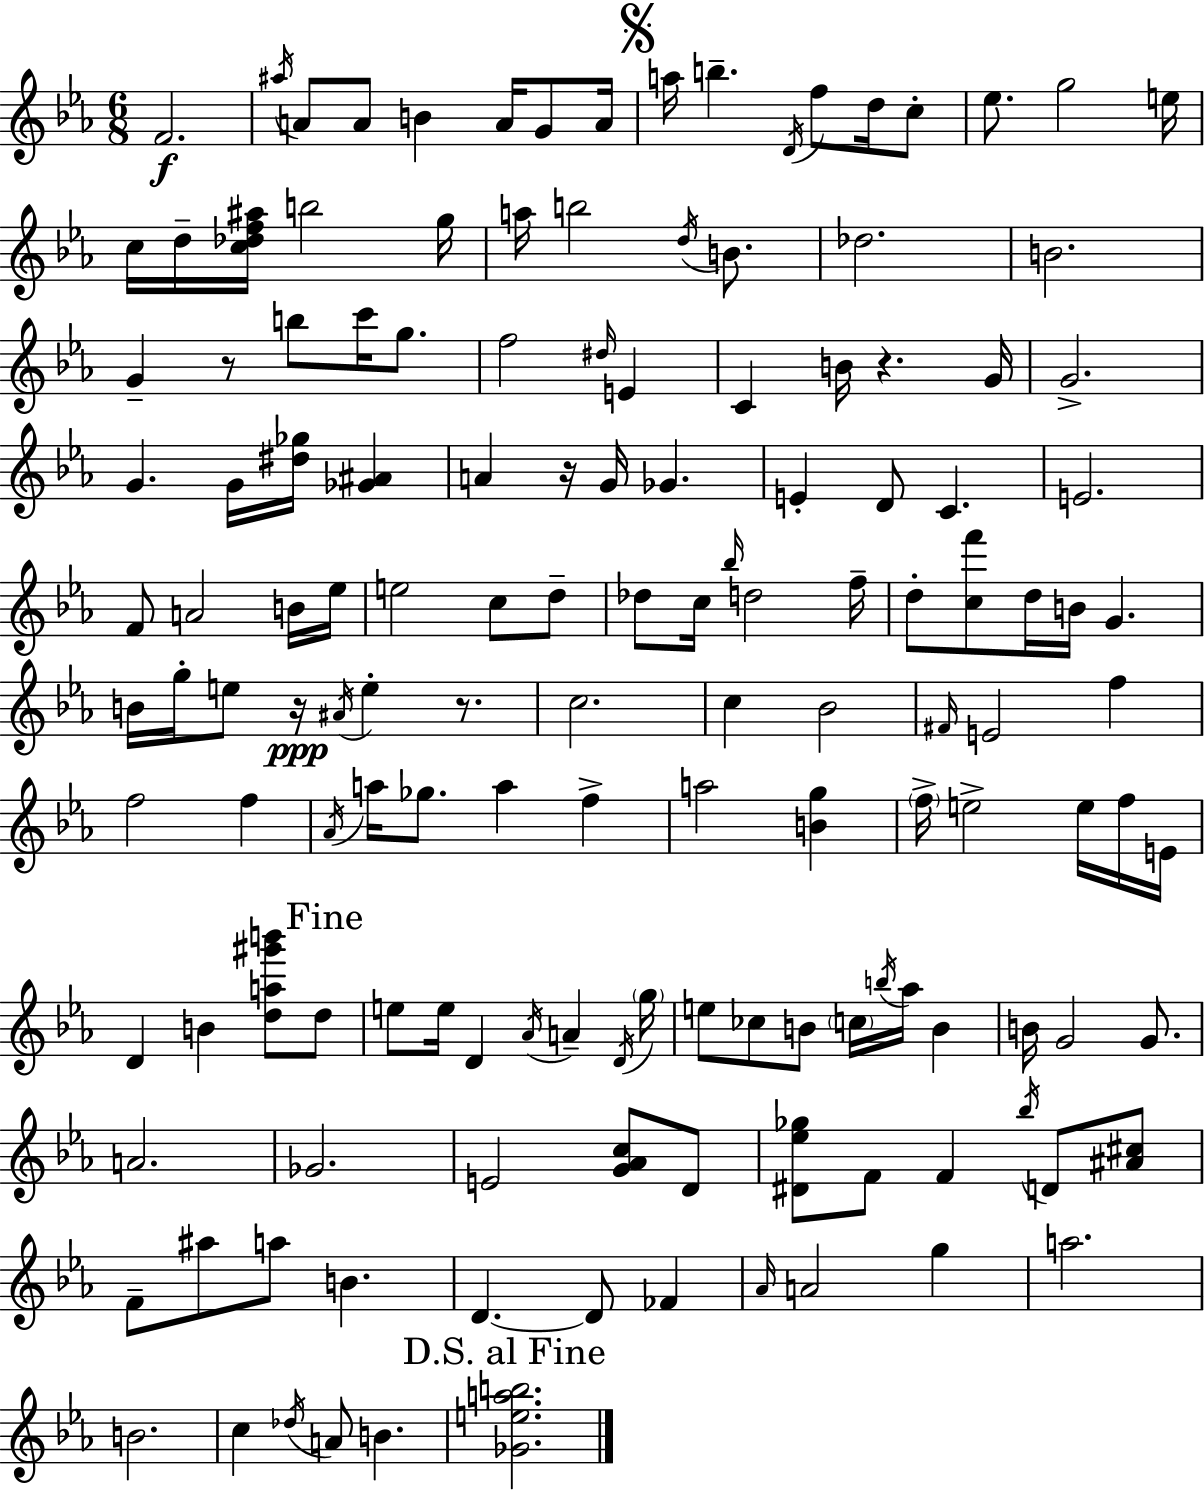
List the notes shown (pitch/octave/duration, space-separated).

F4/h. {A#5/s} A4/e A4/e B4/q A4/s G4/e A4/s A5/s B5/q. {D4/s} F5/e D5/s C5/e Eb5/e. G5/h E5/s C5/s D5/s [C5,Db5,F5,A#5]/s B5/h G5/s A5/s B5/h {D5/s} B4/e. Db5/h. B4/h. G4/q R/e B5/e C6/s G5/e. F5/h {D#5/s} E4/q C4/q B4/s R/q. G4/s G4/h. G4/q. G4/s [D#5,Gb5]/s [Gb4,A#4]/q A4/q R/s G4/s Gb4/q. E4/q D4/e C4/q. E4/h. F4/e A4/h B4/s Eb5/s E5/h C5/e D5/e Db5/e C5/s {Bb5/s} D5/h F5/s D5/e [C5,F6]/e D5/s B4/s G4/q. B4/s G5/s E5/e R/s {A#4/s} E5/q R/e. C5/h. C5/q Bb4/h {F#4/s} E4/h F5/q F5/h F5/q {Ab4/s} A5/s Gb5/e. A5/q F5/q A5/h [B4,G5]/q F5/s E5/h E5/s F5/s E4/s D4/q B4/q [D5,A5,G#6,B6]/e D5/e E5/e E5/s D4/q {Ab4/s} A4/q {D4/s} G5/s E5/e Cb5/e B4/e C5/s {B5/s} Ab5/s B4/q B4/s G4/h G4/e. A4/h. Gb4/h. E4/h [G4,Ab4,C5]/e D4/e [D#4,Eb5,Gb5]/e F4/e F4/q {Bb5/s} D4/e [A#4,C#5]/e F4/e A#5/e A5/e B4/q. D4/q. D4/e Fb4/q {Ab4/s} A4/h G5/q A5/h. B4/h. C5/q {Db5/s} A4/e B4/q. [Gb4,E5,A5,B5]/h.